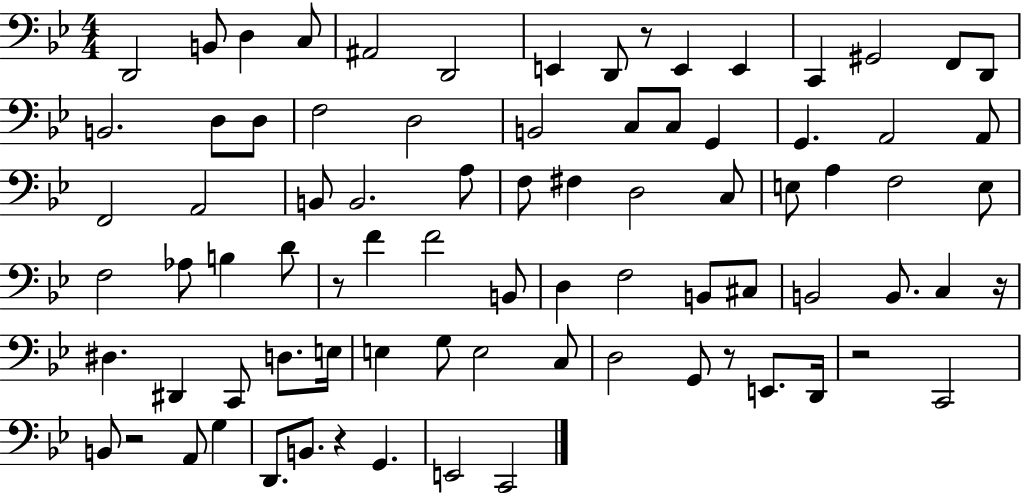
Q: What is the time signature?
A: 4/4